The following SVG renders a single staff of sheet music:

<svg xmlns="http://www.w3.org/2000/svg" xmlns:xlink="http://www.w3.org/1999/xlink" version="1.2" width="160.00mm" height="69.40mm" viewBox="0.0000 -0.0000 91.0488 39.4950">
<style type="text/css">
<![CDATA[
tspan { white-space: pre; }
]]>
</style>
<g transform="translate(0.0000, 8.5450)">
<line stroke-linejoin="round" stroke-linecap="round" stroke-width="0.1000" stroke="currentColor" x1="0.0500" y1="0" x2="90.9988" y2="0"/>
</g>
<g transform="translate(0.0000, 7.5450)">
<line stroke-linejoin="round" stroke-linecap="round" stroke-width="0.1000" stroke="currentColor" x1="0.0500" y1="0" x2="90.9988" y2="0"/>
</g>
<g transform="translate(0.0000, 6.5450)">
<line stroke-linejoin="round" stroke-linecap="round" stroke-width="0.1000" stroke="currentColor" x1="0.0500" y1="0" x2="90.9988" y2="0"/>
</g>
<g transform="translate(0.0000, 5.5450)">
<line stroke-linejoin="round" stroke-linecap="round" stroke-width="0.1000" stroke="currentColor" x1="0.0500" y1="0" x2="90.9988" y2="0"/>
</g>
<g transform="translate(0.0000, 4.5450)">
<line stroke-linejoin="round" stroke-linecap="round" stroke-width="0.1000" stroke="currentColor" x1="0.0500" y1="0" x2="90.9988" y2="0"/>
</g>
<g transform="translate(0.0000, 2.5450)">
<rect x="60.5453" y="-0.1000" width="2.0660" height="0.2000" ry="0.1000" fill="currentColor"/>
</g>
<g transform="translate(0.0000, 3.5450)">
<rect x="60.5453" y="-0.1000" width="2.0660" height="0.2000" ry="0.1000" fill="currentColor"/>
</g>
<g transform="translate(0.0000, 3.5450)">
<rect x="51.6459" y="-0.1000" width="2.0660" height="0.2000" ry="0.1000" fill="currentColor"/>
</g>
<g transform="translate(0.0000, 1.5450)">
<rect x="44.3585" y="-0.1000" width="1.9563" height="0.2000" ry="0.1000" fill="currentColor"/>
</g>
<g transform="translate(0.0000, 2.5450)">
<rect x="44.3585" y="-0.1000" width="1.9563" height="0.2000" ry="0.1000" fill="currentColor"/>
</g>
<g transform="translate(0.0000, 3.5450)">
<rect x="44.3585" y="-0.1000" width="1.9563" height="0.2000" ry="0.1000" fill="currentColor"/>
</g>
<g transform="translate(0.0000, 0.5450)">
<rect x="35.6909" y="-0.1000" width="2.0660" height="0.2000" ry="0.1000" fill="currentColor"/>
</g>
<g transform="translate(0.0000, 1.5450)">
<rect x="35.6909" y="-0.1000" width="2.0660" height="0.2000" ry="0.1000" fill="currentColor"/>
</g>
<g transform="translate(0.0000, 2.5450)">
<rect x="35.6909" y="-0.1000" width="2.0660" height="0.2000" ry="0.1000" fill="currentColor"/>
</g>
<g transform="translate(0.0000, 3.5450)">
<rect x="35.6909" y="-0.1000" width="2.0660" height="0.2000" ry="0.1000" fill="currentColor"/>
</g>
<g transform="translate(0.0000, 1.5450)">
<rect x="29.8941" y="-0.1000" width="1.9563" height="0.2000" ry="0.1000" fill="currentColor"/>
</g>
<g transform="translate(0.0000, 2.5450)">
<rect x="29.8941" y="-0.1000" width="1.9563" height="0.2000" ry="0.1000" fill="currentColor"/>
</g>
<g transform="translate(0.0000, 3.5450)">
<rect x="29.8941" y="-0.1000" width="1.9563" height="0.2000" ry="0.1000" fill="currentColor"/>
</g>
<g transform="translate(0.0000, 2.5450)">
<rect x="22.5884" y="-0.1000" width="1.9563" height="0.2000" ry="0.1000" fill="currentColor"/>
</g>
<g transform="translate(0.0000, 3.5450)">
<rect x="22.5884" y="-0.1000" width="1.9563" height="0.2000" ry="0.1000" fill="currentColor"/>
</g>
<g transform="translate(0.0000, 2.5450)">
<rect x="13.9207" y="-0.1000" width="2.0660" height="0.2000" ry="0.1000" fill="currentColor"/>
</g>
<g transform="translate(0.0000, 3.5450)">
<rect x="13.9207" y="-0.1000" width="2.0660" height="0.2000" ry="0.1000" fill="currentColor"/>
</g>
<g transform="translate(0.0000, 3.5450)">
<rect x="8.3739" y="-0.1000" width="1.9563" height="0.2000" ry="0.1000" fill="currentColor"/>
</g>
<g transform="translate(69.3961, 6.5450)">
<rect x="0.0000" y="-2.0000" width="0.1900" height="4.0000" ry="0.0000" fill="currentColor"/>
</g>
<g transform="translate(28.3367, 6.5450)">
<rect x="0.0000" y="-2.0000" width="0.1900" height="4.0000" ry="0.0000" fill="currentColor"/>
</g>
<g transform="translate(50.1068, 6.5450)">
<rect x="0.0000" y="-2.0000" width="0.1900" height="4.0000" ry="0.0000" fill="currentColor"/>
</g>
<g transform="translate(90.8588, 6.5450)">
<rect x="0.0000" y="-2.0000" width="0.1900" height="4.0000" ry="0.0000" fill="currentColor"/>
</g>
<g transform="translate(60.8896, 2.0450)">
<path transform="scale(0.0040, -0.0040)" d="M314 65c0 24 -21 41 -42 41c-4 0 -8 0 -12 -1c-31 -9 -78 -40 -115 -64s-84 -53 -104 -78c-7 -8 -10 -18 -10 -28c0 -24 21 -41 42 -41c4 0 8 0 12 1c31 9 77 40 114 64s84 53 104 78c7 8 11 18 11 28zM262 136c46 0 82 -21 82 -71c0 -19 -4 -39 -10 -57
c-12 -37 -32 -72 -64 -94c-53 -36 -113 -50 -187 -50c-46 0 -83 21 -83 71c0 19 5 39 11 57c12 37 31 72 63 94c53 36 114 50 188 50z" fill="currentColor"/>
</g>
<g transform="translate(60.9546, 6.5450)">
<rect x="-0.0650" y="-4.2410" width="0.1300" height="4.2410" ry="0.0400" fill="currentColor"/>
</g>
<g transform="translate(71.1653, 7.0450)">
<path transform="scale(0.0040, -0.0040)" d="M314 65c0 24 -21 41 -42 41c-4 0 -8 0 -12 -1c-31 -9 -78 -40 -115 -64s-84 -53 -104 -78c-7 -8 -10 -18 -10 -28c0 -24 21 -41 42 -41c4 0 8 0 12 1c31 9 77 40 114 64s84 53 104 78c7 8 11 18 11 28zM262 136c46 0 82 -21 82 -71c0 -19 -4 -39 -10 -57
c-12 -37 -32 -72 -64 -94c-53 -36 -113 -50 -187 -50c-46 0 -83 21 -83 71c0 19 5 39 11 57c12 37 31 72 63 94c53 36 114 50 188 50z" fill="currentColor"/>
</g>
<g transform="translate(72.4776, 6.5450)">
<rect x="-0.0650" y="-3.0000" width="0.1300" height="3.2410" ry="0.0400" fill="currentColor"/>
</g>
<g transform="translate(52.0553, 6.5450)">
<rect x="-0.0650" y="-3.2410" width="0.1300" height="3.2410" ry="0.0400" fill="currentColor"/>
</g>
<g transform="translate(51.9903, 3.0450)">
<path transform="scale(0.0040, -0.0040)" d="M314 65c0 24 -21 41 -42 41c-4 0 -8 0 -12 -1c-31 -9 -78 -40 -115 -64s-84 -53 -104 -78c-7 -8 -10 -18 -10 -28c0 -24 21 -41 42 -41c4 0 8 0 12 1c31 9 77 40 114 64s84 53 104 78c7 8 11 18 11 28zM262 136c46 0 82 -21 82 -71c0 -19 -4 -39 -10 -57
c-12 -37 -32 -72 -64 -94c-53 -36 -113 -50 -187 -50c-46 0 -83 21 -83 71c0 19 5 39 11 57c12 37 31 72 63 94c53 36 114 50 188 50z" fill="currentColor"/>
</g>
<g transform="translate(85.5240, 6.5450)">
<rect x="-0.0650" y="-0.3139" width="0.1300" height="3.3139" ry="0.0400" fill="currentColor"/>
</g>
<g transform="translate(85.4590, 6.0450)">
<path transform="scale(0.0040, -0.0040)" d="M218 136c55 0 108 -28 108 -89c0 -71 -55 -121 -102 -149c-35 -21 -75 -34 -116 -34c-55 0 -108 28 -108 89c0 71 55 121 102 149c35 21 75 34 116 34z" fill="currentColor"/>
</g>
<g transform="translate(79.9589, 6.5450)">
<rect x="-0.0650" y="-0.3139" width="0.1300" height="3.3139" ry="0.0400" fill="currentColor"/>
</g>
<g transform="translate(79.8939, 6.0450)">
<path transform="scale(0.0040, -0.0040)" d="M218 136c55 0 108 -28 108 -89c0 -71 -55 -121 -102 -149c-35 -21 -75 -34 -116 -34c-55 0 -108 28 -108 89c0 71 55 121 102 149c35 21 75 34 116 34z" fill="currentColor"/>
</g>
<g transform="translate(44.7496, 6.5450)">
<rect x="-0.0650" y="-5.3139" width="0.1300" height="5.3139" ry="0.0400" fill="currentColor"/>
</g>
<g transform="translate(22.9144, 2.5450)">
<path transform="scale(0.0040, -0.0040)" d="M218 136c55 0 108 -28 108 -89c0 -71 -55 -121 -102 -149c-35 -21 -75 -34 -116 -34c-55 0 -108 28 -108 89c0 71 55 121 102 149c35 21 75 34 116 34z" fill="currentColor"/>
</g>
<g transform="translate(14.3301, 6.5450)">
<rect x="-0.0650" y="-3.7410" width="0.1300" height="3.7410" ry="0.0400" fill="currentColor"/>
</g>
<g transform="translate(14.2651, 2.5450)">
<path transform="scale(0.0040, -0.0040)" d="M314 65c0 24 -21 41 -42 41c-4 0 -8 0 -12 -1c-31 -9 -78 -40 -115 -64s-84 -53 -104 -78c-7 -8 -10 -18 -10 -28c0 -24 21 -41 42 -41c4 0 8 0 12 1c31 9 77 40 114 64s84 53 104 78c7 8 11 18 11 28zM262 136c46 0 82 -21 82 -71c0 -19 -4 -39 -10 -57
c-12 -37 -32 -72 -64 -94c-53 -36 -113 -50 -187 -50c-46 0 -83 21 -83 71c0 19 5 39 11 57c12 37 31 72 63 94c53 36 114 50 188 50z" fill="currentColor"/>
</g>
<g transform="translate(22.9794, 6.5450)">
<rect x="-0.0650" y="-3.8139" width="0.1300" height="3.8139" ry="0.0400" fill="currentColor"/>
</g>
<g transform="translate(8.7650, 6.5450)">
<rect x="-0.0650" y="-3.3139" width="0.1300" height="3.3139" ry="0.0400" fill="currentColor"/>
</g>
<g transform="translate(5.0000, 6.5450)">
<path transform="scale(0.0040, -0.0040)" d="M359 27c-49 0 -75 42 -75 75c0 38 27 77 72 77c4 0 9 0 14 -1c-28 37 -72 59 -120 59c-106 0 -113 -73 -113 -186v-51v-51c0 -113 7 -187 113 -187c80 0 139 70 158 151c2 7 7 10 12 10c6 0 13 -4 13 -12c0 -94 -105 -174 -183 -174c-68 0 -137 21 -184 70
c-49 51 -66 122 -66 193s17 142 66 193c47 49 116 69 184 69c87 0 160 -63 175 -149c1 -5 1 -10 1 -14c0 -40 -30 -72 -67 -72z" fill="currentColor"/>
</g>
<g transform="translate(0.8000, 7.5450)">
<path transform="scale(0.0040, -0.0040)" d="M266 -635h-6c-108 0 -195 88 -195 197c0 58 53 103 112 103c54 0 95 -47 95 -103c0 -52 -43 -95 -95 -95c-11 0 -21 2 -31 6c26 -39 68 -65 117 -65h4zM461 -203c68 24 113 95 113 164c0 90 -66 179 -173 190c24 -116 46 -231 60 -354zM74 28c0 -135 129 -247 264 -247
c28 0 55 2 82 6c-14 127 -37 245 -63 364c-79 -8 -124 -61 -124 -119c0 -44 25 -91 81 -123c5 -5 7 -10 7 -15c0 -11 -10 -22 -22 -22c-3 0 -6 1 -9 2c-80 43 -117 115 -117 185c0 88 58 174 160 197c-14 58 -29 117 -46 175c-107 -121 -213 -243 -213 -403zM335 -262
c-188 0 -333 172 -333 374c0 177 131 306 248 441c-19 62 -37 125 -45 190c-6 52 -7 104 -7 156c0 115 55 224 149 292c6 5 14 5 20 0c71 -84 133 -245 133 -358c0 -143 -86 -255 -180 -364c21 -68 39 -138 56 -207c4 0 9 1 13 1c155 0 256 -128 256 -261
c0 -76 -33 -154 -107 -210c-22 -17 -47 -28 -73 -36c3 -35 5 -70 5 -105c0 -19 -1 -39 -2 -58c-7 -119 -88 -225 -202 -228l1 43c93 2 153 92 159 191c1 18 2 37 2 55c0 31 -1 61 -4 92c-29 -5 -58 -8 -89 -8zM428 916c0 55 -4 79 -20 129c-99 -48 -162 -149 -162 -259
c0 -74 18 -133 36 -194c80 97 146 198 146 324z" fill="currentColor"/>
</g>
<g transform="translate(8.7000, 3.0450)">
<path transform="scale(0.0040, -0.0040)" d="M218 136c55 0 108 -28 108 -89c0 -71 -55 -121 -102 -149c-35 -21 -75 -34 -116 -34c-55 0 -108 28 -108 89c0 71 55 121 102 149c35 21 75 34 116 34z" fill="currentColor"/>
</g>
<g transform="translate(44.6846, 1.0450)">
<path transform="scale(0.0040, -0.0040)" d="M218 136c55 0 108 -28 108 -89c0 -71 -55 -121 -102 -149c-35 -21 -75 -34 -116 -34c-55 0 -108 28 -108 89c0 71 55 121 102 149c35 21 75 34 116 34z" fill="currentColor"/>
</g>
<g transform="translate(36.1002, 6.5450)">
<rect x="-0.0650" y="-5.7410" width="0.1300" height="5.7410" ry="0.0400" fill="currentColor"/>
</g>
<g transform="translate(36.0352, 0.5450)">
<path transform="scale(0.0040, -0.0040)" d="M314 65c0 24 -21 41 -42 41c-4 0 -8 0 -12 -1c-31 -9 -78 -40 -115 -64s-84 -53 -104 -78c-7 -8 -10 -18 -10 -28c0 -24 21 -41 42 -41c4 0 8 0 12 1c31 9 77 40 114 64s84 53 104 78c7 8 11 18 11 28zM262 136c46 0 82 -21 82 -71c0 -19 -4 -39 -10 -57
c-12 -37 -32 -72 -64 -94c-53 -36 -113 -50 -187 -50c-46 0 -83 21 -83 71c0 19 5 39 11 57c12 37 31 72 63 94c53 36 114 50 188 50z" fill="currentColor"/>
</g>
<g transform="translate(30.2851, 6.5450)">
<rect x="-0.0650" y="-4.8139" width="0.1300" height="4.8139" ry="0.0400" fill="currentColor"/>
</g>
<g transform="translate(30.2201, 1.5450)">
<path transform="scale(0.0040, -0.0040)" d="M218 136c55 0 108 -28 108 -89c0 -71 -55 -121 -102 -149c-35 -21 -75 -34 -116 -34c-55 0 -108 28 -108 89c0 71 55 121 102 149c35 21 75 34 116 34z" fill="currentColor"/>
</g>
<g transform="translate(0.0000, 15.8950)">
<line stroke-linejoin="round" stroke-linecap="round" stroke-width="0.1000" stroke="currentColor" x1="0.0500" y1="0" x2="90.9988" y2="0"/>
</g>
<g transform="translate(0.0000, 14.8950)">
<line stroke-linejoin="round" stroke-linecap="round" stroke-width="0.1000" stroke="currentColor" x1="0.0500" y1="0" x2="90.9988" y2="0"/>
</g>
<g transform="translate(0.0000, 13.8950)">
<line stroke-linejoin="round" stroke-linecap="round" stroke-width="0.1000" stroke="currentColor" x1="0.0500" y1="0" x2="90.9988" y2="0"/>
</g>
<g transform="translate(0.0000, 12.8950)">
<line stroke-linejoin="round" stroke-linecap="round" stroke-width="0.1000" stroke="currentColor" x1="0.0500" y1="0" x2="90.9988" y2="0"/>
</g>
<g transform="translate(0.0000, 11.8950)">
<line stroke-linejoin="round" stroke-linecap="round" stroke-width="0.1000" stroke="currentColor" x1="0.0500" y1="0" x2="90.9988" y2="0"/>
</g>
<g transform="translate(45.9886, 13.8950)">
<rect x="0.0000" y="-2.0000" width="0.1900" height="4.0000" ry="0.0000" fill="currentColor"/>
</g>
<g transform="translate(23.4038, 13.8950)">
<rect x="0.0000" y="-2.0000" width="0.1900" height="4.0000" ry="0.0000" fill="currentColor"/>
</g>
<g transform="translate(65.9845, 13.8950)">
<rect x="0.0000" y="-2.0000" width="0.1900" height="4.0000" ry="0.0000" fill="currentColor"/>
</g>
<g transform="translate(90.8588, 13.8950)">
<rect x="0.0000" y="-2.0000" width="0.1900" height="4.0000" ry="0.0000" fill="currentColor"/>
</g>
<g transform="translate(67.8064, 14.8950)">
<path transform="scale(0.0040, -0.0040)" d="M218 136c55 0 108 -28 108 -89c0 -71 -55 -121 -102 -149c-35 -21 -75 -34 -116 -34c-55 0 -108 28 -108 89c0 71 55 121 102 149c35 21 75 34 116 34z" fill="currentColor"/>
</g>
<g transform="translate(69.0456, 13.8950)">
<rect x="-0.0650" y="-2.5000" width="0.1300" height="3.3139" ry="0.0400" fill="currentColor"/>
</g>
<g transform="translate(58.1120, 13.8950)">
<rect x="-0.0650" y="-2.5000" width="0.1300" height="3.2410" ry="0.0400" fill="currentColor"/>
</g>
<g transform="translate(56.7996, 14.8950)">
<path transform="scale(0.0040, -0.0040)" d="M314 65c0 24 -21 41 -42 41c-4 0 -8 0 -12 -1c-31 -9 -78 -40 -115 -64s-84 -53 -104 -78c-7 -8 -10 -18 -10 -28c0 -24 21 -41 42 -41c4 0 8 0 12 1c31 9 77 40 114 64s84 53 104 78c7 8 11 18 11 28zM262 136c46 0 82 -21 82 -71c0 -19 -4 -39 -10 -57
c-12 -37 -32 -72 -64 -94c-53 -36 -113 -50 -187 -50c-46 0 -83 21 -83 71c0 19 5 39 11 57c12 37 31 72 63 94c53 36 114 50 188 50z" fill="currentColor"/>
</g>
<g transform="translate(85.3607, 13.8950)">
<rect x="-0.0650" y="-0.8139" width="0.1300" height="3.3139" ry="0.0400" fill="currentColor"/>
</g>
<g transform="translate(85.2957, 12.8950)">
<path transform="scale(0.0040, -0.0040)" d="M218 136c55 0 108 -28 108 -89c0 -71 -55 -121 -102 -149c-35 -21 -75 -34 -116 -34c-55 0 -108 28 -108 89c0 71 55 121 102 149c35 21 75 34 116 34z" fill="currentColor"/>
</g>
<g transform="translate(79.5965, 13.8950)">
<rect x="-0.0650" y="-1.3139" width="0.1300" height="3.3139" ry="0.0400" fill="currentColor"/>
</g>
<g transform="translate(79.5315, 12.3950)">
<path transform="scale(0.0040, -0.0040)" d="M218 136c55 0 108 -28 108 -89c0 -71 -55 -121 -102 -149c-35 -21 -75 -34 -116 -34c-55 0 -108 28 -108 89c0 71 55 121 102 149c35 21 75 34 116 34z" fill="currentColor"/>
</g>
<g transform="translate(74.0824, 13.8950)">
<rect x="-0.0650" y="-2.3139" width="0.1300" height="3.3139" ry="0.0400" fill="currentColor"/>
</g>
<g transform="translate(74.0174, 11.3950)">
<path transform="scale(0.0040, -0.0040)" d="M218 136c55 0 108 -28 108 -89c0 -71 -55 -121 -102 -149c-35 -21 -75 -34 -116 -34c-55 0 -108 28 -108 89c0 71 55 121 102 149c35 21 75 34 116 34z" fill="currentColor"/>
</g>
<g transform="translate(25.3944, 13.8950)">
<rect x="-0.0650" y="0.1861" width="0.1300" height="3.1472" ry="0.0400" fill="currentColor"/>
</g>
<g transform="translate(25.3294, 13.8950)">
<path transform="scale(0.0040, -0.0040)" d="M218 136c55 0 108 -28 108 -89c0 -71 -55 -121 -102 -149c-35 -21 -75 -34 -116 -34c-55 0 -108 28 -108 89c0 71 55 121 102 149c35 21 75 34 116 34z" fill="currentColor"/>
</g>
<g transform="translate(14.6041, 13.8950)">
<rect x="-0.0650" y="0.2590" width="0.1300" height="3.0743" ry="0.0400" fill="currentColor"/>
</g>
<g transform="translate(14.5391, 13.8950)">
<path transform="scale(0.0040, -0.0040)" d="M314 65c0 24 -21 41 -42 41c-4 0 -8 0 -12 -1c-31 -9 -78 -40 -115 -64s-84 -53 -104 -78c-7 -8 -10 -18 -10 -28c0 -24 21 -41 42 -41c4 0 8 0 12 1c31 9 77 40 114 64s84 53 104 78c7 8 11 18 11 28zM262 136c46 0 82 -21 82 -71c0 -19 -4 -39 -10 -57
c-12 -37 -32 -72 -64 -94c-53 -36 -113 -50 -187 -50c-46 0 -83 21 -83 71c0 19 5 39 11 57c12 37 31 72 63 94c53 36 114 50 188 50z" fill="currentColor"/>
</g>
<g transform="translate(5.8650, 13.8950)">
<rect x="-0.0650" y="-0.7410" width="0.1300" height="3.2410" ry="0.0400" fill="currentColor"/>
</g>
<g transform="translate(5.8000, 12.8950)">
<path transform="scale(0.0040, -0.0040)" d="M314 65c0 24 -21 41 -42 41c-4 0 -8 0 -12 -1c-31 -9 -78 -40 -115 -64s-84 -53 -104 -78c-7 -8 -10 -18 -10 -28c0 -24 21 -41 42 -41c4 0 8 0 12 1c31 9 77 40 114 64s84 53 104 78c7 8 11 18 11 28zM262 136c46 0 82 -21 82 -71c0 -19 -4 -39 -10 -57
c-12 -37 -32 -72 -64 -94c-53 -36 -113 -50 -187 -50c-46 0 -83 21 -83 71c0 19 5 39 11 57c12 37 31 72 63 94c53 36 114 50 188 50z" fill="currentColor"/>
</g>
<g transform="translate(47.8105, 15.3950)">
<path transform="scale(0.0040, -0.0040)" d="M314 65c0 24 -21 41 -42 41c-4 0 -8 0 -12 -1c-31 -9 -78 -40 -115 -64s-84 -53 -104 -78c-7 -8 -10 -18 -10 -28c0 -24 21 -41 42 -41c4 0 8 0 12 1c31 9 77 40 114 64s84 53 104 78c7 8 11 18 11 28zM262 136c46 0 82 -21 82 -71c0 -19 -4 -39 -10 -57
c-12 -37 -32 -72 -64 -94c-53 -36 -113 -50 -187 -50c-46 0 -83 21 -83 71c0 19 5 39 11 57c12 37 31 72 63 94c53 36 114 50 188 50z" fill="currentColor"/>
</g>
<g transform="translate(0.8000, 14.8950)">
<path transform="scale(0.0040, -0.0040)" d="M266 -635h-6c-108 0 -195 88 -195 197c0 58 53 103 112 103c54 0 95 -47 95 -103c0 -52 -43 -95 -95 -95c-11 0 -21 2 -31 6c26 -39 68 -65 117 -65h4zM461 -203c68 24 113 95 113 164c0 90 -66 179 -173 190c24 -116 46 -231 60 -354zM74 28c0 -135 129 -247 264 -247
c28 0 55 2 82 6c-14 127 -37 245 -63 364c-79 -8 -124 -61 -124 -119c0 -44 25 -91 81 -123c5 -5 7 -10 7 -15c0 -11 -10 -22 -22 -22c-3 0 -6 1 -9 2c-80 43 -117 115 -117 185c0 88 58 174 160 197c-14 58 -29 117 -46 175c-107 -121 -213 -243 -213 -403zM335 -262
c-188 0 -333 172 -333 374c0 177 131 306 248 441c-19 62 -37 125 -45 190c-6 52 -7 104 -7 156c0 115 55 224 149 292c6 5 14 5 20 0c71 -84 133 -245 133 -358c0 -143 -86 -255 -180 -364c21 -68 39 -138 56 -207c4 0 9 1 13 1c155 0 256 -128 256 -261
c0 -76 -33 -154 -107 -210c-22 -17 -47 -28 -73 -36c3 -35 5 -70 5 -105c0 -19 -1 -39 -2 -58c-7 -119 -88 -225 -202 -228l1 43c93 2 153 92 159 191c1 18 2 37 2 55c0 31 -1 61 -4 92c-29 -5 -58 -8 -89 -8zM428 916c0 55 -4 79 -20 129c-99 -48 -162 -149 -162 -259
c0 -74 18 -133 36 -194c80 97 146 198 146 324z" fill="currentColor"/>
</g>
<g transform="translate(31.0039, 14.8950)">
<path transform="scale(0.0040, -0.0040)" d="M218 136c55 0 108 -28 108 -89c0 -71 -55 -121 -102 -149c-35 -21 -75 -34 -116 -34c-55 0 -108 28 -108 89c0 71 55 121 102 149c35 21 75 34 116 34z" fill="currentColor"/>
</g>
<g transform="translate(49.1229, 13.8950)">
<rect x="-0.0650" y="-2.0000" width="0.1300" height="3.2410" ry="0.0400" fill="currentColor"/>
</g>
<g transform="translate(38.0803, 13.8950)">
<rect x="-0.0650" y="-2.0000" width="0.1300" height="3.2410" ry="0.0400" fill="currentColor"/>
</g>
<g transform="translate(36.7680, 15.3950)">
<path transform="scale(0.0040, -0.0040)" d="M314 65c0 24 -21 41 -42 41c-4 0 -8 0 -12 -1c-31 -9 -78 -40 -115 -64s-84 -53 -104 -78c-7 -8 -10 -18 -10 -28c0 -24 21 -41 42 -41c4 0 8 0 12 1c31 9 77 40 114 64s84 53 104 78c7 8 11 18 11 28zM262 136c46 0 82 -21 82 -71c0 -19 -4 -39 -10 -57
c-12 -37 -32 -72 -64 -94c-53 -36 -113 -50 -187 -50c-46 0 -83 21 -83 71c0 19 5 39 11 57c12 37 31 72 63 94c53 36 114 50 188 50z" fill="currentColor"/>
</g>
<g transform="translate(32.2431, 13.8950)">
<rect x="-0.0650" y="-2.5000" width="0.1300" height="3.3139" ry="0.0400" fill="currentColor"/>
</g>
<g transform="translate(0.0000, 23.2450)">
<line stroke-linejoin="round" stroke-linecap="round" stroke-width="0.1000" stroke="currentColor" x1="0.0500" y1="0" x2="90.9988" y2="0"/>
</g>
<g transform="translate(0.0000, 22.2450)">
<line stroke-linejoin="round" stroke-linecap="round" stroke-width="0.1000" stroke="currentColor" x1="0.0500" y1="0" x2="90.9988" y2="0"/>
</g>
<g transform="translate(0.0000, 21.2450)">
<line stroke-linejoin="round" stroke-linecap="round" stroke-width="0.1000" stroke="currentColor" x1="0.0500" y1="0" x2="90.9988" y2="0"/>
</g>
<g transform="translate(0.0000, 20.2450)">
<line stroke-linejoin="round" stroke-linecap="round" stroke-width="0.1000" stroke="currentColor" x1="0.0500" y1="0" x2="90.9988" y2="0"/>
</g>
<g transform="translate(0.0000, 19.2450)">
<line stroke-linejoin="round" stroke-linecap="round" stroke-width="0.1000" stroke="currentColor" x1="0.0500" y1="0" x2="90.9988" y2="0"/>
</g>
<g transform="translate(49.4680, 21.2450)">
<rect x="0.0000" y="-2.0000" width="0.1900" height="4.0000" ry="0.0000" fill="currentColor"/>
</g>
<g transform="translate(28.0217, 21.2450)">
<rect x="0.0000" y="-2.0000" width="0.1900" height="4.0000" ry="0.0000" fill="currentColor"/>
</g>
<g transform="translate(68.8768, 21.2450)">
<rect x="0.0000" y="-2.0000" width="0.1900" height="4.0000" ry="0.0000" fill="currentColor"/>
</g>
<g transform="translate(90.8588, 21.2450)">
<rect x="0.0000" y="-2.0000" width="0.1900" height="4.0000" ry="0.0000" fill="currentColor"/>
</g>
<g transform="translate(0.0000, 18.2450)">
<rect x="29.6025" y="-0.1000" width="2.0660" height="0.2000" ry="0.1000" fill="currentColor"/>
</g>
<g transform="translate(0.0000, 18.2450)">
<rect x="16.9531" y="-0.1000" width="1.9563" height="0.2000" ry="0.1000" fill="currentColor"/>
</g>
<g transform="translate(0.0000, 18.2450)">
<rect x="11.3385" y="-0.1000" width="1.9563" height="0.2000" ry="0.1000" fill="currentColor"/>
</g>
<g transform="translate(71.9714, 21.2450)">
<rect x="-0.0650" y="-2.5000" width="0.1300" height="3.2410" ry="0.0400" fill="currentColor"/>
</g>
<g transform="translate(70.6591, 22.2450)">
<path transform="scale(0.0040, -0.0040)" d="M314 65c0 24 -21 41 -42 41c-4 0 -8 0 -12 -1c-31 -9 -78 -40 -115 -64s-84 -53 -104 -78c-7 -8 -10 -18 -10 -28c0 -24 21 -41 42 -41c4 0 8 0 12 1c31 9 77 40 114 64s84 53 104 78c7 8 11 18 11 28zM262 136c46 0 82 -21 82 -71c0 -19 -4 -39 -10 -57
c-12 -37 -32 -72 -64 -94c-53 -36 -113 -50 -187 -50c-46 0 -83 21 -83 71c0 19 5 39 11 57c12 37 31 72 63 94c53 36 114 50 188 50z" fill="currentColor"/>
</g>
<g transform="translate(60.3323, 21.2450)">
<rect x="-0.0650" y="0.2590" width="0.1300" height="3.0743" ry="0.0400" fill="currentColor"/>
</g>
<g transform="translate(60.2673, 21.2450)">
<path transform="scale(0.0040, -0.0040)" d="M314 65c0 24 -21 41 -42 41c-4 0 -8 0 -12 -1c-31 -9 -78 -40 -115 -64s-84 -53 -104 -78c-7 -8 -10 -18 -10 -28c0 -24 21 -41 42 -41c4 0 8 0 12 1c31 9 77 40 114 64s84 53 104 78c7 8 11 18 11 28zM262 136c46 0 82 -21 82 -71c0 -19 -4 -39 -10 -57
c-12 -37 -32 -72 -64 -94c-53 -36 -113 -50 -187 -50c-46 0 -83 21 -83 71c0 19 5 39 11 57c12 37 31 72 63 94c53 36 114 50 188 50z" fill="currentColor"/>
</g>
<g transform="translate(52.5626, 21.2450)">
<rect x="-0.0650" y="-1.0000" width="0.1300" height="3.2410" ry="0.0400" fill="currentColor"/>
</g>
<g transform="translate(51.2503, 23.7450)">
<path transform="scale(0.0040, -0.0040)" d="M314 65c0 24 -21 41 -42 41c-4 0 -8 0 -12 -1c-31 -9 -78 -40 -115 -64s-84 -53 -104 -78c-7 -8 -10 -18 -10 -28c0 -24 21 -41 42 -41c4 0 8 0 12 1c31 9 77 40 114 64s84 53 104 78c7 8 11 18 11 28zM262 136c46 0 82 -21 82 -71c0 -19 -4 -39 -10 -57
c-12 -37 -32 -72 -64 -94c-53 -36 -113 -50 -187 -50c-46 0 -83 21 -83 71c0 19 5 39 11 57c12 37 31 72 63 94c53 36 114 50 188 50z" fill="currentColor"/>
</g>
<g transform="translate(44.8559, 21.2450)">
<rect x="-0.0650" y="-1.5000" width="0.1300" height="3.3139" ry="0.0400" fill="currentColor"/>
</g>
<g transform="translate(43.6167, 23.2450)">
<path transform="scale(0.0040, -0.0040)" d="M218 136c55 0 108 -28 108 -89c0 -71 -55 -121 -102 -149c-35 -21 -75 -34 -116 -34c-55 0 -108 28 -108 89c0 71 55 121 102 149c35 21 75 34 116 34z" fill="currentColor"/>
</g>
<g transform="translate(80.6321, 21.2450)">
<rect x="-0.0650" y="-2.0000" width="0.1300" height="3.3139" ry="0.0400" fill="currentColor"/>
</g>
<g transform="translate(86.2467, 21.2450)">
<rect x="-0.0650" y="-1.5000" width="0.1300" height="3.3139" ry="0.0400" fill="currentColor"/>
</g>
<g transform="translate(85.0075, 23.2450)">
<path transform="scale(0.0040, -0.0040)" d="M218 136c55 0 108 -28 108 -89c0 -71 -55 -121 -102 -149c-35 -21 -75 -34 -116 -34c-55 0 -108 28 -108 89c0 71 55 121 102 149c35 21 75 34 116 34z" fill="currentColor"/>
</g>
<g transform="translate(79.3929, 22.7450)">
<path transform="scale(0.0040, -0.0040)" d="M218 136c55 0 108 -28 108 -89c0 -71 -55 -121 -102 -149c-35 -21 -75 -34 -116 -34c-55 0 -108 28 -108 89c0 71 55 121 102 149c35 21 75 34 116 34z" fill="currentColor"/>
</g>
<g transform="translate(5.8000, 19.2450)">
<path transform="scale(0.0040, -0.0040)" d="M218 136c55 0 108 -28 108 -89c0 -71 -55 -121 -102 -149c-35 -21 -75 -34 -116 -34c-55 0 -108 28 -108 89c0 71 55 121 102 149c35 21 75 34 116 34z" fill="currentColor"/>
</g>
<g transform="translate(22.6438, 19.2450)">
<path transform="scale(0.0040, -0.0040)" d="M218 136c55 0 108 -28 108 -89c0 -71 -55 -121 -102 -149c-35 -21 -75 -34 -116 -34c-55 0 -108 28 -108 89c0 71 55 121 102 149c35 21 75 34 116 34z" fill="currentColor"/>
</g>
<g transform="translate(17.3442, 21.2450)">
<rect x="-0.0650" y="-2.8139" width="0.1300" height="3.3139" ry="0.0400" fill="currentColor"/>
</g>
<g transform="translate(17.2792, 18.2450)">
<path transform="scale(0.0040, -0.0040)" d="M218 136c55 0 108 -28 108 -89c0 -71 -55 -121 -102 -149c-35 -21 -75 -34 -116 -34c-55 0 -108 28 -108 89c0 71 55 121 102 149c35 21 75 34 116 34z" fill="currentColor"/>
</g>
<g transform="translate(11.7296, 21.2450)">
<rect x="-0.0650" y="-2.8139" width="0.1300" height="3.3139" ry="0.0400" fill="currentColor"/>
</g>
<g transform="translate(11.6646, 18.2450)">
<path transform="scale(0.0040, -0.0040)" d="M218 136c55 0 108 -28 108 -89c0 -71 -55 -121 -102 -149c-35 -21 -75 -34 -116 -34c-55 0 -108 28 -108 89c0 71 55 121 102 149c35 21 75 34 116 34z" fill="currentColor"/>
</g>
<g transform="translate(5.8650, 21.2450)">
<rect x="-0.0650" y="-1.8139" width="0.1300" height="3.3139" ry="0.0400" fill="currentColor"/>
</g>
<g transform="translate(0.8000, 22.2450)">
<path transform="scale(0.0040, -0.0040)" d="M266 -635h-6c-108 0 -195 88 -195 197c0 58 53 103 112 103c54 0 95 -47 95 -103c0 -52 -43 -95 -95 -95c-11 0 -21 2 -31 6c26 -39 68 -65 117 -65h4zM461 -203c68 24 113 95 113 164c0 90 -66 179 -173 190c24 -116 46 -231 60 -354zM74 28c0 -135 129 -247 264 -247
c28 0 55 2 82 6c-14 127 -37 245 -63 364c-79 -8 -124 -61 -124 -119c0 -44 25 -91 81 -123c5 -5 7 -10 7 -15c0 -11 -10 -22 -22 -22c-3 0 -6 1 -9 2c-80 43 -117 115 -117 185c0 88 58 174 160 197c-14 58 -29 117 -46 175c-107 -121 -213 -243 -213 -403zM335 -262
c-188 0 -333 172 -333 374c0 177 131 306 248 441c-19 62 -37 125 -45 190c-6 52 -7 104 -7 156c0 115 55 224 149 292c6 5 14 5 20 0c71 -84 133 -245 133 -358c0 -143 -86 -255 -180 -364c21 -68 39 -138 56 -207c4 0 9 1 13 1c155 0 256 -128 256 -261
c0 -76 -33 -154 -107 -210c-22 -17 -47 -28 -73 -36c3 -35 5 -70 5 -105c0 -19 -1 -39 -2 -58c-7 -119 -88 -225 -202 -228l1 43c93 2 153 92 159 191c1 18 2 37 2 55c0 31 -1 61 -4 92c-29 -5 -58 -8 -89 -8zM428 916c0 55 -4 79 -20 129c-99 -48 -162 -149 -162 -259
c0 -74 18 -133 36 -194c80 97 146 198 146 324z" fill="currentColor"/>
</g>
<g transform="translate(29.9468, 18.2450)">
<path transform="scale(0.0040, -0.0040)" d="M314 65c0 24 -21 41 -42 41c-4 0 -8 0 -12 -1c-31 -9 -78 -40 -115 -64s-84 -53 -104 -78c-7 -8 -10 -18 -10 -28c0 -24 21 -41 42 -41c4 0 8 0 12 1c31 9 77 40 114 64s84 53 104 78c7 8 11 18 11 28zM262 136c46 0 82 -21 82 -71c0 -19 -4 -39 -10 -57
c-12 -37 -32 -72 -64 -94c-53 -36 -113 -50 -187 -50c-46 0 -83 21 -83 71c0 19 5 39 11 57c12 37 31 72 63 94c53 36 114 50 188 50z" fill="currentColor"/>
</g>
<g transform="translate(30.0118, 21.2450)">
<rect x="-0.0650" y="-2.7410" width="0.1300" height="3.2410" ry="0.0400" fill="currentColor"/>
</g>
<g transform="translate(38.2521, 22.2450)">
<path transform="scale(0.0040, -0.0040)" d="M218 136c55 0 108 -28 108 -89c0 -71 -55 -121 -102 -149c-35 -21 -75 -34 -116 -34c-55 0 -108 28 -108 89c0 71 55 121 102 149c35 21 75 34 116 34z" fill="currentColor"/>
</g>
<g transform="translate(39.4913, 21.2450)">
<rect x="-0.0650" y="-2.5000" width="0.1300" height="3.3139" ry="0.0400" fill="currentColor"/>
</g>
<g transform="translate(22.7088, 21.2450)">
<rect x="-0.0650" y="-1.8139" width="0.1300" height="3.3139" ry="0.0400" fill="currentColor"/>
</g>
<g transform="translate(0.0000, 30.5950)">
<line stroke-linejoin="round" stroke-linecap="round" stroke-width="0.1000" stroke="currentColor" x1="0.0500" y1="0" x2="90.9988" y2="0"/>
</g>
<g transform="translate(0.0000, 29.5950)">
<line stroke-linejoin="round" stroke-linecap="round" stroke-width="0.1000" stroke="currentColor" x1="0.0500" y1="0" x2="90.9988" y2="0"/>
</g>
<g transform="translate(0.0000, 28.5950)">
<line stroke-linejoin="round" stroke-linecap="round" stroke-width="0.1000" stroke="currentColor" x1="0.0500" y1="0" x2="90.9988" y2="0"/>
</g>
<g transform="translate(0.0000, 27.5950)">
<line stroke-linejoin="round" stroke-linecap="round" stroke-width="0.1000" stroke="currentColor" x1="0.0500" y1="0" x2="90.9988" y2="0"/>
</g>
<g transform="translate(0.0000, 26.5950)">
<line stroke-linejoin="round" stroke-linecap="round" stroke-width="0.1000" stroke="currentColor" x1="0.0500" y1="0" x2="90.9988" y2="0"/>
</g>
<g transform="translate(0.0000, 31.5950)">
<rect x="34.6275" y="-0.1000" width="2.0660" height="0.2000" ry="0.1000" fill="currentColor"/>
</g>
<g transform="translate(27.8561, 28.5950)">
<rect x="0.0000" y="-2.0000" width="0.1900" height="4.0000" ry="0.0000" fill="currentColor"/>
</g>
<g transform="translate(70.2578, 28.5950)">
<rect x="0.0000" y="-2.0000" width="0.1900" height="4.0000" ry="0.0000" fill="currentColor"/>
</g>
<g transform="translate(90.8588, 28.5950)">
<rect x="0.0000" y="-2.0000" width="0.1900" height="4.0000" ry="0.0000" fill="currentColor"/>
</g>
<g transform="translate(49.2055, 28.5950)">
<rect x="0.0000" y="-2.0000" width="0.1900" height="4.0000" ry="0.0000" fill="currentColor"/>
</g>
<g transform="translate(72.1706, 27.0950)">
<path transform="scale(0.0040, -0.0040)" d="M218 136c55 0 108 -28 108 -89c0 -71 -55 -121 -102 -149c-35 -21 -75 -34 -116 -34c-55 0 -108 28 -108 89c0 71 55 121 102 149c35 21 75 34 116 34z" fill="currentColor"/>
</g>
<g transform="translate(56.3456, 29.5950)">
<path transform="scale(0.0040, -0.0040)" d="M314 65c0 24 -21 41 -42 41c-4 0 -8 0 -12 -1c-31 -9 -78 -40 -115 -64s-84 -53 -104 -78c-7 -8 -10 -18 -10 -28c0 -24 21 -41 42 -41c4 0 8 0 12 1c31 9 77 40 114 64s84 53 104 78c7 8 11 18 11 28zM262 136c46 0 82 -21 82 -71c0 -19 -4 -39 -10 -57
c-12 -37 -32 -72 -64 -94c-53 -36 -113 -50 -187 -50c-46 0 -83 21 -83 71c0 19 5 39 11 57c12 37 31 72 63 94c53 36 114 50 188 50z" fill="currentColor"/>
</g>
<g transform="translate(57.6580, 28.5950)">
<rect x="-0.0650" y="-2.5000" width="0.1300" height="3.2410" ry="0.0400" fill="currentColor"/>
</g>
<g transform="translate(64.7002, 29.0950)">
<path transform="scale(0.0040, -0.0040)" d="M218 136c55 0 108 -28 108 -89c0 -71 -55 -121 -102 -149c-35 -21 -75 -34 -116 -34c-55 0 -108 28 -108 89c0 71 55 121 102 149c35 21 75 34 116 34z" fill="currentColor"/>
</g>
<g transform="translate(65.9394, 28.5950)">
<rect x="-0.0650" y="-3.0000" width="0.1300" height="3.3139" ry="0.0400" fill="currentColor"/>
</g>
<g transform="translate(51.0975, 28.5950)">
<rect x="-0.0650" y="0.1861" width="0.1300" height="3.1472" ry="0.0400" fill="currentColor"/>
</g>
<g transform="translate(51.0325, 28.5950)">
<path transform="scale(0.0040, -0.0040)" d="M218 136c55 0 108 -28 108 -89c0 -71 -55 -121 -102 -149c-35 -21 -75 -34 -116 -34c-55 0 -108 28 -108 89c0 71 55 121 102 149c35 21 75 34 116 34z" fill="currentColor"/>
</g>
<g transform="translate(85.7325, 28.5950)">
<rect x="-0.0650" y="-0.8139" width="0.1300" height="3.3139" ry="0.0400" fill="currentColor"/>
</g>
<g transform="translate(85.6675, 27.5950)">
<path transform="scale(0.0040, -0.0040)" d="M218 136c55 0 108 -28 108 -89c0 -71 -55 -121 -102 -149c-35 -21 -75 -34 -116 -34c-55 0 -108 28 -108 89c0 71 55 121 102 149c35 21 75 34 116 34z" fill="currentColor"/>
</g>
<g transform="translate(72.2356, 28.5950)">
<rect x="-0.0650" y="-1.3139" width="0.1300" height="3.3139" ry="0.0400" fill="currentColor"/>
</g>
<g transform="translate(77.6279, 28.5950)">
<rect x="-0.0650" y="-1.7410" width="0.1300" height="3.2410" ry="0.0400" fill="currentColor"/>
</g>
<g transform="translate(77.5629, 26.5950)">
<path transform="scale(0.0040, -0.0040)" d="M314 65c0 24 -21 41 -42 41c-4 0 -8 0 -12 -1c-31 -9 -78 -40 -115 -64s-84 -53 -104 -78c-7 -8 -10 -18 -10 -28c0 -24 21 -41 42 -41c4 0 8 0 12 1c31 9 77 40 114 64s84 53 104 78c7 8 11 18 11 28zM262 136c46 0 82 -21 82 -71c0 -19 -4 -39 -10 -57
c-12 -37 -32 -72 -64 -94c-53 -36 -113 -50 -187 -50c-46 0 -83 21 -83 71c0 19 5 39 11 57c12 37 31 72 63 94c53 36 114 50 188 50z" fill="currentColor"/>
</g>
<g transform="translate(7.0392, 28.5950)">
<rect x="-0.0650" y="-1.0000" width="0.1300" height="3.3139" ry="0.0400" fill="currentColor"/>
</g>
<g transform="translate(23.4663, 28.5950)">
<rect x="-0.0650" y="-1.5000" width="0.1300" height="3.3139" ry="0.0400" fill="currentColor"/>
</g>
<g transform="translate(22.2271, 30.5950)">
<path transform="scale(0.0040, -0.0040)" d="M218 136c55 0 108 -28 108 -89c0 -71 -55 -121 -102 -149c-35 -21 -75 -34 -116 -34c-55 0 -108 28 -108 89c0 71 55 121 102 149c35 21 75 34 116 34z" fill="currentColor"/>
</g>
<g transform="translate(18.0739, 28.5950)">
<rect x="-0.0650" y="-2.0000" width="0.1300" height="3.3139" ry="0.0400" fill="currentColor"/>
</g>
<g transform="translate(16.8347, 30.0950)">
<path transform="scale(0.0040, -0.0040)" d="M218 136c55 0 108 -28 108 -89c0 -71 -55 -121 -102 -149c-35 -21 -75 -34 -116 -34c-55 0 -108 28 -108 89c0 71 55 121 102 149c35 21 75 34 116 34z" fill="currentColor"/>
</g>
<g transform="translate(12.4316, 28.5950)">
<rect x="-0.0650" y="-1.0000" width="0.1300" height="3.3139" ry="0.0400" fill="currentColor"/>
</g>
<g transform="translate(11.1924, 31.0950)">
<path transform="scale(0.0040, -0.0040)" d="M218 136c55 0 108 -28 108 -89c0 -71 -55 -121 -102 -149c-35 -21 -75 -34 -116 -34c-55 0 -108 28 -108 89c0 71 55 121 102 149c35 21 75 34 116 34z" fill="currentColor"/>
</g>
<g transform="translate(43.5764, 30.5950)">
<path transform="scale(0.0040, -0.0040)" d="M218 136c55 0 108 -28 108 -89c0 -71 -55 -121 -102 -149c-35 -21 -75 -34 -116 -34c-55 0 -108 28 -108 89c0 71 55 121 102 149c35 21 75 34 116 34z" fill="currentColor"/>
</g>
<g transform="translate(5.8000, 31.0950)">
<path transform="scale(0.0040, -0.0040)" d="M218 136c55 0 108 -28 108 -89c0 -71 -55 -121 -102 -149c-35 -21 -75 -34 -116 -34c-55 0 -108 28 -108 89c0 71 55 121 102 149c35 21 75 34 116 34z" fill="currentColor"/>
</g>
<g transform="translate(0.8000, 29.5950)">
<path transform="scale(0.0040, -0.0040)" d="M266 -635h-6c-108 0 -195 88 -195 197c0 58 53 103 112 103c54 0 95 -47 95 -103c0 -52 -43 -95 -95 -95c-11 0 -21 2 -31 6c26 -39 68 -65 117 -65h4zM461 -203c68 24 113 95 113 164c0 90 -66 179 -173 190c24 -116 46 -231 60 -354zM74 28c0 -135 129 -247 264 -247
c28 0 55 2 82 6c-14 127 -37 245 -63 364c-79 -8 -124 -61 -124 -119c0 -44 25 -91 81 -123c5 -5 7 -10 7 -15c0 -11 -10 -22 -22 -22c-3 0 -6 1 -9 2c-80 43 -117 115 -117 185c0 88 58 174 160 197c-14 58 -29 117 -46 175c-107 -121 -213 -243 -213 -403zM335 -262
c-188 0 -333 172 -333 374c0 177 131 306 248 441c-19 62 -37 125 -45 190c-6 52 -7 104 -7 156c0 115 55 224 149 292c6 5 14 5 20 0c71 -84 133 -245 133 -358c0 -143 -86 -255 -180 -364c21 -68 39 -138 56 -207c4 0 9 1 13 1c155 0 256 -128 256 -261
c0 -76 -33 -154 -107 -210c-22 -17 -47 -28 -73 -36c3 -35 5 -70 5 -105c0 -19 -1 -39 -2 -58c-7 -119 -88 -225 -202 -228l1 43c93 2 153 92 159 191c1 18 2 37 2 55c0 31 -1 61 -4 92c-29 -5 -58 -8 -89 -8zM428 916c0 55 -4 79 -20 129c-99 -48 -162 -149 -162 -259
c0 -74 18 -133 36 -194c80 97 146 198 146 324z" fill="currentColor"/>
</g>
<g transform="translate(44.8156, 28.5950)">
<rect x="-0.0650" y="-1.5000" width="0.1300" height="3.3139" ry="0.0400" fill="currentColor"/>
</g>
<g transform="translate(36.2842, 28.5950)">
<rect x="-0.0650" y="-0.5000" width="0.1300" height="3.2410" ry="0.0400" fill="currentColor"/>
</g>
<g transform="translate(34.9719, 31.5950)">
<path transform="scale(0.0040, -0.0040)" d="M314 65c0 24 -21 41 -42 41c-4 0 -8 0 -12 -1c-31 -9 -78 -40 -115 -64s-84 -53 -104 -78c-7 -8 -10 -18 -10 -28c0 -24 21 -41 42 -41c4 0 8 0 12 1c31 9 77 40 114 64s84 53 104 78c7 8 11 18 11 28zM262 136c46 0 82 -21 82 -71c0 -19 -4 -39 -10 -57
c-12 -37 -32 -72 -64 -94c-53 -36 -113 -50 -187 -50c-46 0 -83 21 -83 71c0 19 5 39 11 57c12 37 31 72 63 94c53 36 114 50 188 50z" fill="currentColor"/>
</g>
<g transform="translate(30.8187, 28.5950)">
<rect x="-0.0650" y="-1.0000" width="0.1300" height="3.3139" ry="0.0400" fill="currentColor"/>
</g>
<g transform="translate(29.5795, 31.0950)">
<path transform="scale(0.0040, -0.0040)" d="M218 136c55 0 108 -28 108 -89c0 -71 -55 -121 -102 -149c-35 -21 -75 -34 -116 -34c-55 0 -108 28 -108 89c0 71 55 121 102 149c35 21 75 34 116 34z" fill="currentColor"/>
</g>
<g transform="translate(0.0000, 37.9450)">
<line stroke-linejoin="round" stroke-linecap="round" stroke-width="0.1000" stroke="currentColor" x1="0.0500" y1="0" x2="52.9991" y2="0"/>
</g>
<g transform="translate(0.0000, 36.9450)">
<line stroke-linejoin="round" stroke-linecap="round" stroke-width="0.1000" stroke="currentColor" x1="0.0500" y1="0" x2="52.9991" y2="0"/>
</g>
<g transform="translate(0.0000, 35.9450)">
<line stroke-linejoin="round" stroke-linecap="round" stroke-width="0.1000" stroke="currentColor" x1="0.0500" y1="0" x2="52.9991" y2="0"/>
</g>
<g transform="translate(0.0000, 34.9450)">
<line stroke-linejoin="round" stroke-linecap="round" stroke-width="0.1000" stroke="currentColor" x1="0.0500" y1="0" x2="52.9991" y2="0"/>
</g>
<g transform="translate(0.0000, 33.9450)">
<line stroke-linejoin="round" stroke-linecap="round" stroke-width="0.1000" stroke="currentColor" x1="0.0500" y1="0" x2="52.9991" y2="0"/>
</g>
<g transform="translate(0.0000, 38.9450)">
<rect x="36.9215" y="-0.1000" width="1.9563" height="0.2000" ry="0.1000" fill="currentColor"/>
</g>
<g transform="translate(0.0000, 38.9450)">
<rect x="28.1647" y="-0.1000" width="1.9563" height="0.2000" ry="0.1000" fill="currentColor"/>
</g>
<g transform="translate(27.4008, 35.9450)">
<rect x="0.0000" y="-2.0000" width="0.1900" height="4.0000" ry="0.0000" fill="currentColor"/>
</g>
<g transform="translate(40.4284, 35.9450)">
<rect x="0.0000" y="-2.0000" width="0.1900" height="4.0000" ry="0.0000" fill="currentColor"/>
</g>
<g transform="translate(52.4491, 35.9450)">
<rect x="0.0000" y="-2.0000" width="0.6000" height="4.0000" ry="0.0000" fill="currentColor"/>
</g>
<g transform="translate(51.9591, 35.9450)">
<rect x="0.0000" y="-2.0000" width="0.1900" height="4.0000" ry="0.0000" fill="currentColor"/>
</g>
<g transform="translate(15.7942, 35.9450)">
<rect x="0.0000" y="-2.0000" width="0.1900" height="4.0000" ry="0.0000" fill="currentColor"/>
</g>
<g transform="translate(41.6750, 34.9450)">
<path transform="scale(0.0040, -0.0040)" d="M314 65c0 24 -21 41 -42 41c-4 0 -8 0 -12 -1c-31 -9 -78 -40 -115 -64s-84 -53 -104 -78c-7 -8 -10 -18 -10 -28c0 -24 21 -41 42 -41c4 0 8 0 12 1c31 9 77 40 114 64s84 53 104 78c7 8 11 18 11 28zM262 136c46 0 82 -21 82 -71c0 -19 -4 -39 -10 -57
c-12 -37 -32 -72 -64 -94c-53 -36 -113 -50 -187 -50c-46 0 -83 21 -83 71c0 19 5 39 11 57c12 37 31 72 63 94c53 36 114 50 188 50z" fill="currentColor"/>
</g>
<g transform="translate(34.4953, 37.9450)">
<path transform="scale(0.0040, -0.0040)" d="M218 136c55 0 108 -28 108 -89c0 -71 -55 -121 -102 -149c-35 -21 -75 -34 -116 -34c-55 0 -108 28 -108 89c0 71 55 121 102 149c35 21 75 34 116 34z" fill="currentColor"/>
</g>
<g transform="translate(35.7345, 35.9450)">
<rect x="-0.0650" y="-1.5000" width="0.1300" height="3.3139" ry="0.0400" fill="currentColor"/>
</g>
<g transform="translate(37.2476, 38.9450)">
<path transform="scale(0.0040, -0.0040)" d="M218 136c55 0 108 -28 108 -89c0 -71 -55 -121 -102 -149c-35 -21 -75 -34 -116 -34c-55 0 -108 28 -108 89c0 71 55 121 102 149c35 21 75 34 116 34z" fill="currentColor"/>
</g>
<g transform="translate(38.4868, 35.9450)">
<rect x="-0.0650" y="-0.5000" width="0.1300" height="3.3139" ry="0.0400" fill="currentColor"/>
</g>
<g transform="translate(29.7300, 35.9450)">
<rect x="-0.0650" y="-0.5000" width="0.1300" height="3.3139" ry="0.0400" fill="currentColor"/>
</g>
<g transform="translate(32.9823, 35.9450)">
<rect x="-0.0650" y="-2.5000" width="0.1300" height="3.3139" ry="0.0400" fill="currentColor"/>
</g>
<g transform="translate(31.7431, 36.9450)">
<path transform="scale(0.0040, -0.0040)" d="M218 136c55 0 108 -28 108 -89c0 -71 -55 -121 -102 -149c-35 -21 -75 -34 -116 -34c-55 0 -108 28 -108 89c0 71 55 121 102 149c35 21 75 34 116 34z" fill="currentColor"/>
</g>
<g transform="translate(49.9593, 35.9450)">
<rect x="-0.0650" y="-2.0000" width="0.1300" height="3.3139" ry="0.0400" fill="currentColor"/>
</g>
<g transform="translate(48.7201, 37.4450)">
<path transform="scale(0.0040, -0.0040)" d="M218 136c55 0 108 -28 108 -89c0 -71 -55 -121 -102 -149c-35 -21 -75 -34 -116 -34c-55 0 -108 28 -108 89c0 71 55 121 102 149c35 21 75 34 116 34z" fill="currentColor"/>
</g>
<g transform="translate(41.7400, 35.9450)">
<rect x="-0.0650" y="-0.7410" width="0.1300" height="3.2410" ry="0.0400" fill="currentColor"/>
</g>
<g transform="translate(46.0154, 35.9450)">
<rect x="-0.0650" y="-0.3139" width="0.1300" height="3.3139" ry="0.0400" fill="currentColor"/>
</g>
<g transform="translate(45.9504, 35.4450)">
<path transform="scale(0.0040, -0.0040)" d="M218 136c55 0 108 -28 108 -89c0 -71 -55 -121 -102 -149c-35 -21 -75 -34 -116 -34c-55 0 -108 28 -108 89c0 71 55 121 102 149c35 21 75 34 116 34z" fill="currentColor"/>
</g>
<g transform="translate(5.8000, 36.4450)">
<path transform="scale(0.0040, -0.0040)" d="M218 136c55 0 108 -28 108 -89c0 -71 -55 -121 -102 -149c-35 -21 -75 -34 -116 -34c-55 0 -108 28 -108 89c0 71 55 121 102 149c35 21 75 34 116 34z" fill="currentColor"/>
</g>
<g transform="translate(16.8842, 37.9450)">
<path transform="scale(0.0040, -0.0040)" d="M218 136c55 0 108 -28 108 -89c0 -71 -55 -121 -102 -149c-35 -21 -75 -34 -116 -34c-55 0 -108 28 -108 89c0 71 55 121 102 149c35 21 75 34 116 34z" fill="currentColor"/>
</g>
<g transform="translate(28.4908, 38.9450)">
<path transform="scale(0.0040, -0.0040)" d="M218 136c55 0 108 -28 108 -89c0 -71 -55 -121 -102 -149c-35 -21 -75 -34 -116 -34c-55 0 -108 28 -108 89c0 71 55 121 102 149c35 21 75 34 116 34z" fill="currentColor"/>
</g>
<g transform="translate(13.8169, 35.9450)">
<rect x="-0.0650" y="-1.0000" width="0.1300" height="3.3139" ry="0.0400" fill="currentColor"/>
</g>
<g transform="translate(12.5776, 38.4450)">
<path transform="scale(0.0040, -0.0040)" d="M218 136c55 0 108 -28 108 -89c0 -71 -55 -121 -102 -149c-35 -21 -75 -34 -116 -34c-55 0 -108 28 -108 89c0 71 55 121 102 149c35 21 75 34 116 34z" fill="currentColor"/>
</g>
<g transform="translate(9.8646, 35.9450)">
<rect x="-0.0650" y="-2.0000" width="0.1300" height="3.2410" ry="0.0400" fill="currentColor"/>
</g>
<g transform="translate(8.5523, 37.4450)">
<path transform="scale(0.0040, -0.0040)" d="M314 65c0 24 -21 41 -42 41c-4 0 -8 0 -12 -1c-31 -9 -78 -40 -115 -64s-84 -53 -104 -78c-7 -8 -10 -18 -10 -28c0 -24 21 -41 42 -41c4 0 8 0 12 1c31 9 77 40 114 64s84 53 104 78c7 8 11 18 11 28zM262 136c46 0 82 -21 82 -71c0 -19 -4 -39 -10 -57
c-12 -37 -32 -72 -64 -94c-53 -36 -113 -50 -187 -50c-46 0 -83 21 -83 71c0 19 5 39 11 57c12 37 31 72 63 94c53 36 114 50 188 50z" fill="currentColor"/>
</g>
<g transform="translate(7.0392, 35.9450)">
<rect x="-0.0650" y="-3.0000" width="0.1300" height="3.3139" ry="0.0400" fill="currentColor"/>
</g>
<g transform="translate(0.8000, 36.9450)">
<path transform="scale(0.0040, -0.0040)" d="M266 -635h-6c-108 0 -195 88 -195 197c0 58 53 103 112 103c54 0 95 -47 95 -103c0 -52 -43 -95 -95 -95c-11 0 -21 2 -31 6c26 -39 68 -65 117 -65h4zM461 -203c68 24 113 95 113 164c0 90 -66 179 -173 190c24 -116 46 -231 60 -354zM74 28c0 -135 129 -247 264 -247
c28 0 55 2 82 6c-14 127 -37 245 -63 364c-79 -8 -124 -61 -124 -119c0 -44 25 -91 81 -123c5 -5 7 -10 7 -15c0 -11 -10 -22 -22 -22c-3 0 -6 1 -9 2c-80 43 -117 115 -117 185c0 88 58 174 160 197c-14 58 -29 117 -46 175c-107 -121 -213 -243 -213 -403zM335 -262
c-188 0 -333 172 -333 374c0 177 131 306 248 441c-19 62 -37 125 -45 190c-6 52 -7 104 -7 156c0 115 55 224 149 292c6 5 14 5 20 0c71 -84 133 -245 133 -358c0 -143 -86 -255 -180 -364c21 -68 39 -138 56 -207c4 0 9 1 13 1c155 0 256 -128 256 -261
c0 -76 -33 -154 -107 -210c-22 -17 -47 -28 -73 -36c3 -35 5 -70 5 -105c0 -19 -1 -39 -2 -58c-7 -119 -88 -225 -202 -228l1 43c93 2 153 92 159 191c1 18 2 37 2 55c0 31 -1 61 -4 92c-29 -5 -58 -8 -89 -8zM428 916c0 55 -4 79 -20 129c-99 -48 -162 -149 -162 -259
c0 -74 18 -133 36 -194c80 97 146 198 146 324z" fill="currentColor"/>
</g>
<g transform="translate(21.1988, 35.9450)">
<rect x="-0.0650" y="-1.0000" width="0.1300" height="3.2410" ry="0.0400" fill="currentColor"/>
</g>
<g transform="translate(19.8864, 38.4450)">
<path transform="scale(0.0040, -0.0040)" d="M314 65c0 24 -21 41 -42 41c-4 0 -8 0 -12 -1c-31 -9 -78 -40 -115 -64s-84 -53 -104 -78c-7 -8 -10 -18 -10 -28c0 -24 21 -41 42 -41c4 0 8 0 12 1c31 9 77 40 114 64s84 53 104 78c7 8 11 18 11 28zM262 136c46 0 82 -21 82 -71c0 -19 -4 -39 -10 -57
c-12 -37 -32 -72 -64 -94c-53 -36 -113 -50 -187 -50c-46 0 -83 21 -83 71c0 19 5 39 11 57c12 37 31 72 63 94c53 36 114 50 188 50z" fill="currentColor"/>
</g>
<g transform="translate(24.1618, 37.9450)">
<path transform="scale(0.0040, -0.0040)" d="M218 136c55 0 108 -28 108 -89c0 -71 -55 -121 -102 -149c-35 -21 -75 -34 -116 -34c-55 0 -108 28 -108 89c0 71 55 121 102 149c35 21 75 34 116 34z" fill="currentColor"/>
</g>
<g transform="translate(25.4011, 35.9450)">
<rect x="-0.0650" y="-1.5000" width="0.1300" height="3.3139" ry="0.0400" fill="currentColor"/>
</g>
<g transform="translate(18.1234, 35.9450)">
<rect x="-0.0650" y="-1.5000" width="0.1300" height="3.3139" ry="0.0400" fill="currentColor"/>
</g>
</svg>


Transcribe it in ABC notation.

X:1
T:
M:C
L:1/8
K:C
b2 c'4 c'2 | e'2 g'4 f'2 | b4 d'4 | A4 c2 c2 |
d4 B4 | B2 G2 F4 | F4 G4 | G2 g2 e2 d2 |
f2 a2 a2 f2 | a4 G2 E2 | D4 B4 | G4 F2 E2 |
D2 D2 F2 E2 | D2 C4 E2 | B2 G4 A2 | e2 f4 d2 |
A2 F4 D2 | E2 D4 E2 | C2 G2 E2 C2 | d4 c2 F2 |]